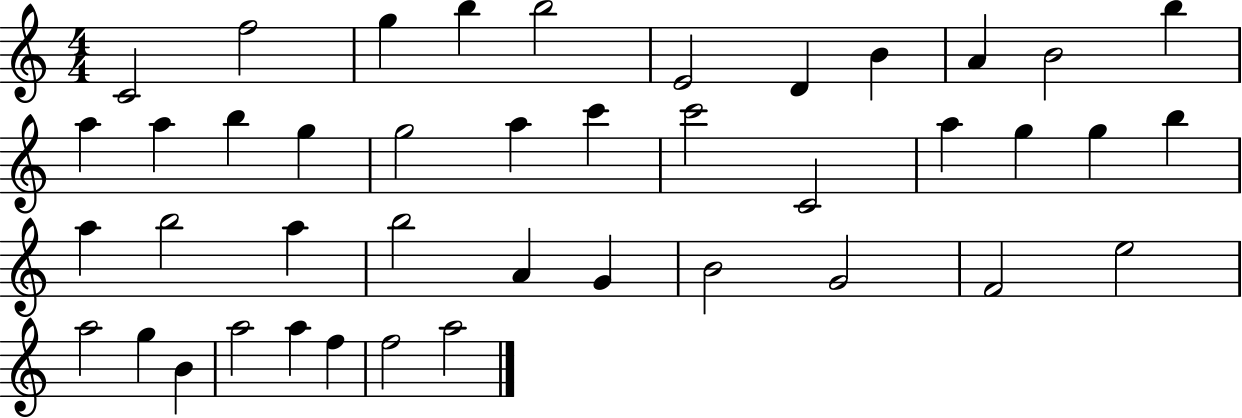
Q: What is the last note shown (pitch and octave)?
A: A5